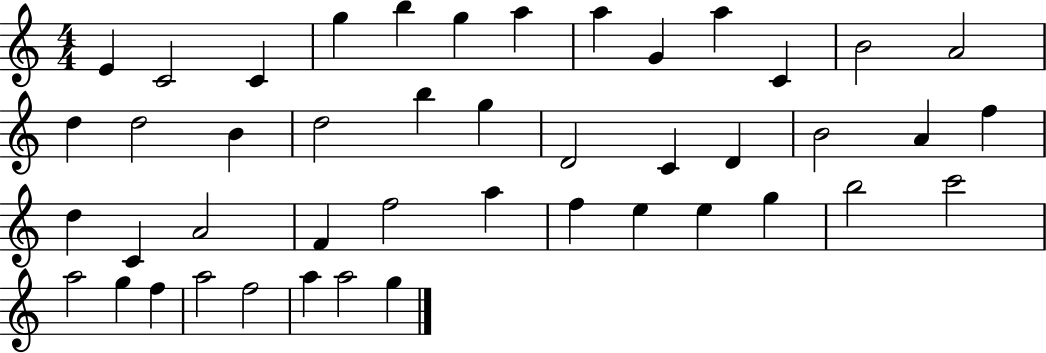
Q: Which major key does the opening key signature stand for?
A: C major